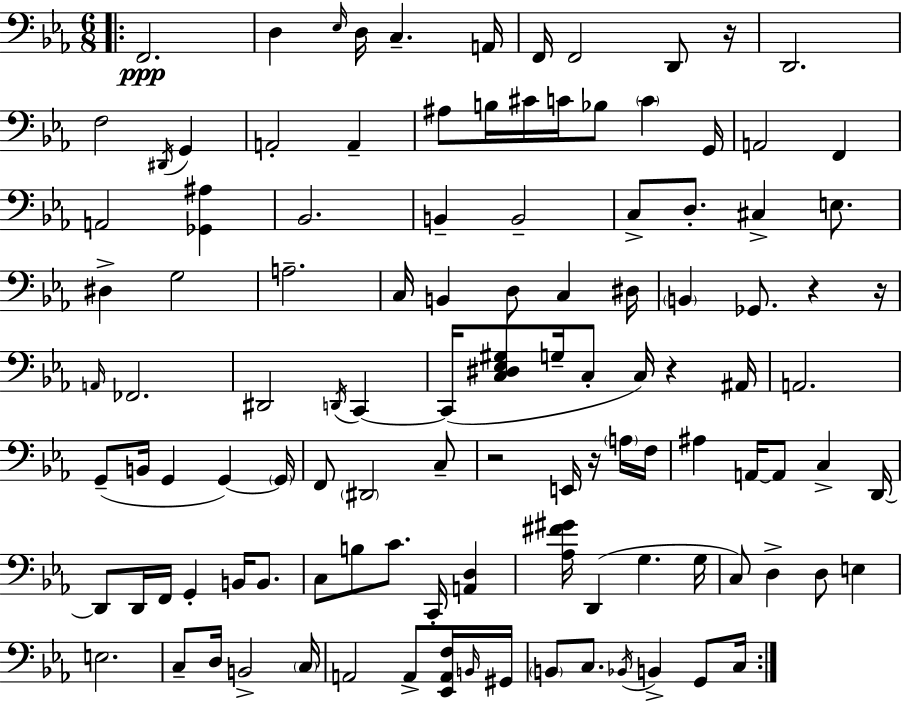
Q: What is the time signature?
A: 6/8